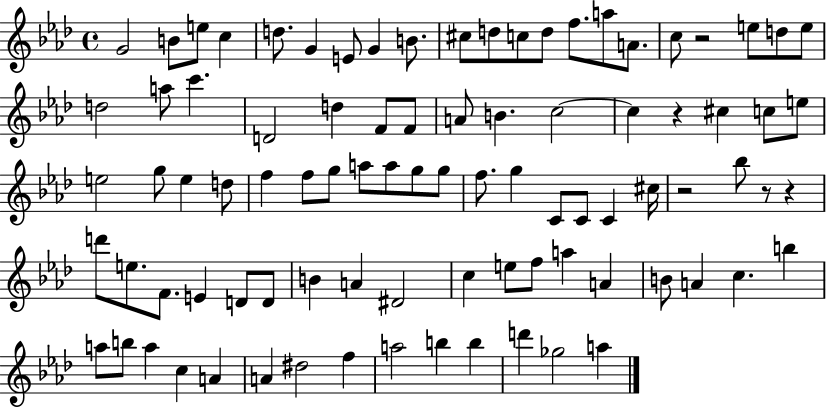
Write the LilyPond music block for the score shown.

{
  \clef treble
  \time 4/4
  \defaultTimeSignature
  \key aes \major
  g'2 b'8 e''8 c''4 | d''8. g'4 e'8 g'4 b'8. | cis''8 d''8 c''8 d''8 f''8. a''8 a'8. | c''8 r2 e''8 d''8 e''8 | \break d''2 a''8 c'''4. | d'2 d''4 f'8 f'8 | a'8 b'4. c''2~ | c''4 r4 cis''4 c''8 e''8 | \break e''2 g''8 e''4 d''8 | f''4 f''8 g''8 a''8 a''8 g''8 g''8 | f''8. g''4 c'8 c'8 c'4 cis''16 | r2 bes''8 r8 r4 | \break d'''8 e''8. f'8. e'4 d'8 d'8 | b'4 a'4 dis'2 | c''4 e''8 f''8 a''4 a'4 | b'8 a'4 c''4. b''4 | \break a''8 b''8 a''4 c''4 a'4 | a'4 dis''2 f''4 | a''2 b''4 b''4 | d'''4 ges''2 a''4 | \break \bar "|."
}